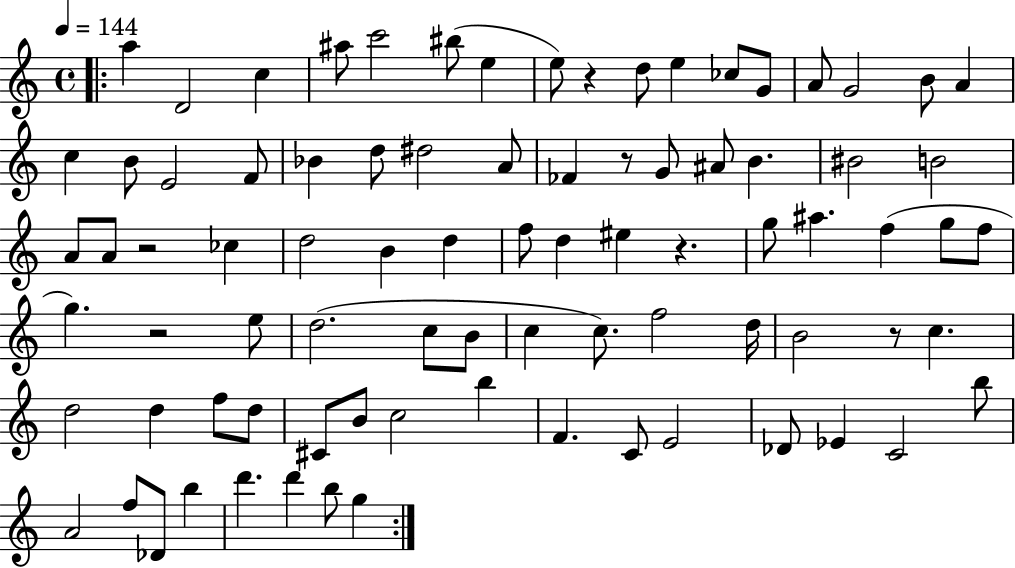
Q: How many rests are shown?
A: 6